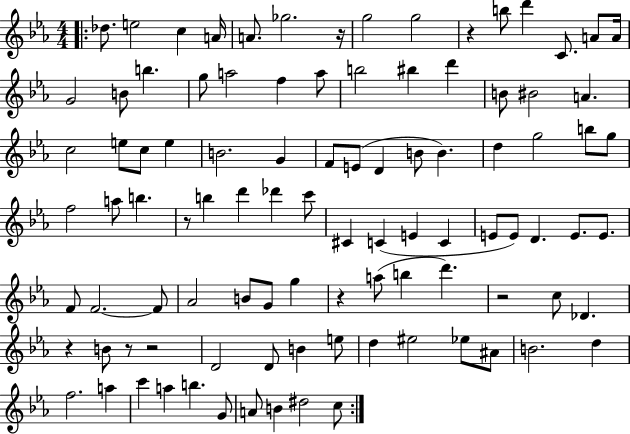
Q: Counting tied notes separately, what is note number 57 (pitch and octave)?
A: E4